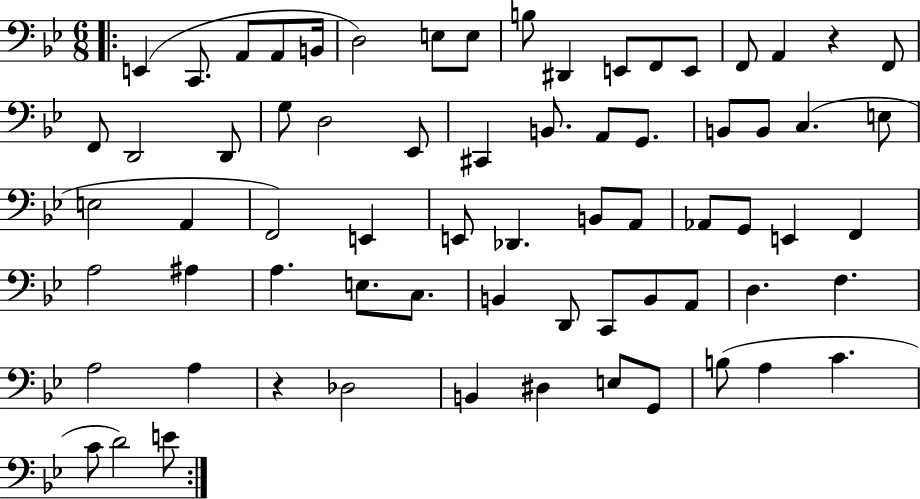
{
  \clef bass
  \numericTimeSignature
  \time 6/8
  \key bes \major
  \repeat volta 2 { \bar ".|:" e,4( c,8. a,8 a,8 b,16 | d2) e8 e8 | b8 dis,4 e,8 f,8 e,8 | f,8 a,4 r4 f,8 | \break f,8 d,2 d,8 | g8 d2 ees,8 | cis,4 b,8. a,8 g,8. | b,8 b,8 c4.( e8 | \break e2 a,4 | f,2) e,4 | e,8 des,4. b,8 a,8 | aes,8 g,8 e,4 f,4 | \break a2 ais4 | a4. e8. c8. | b,4 d,8 c,8 b,8 a,8 | d4. f4. | \break a2 a4 | r4 des2 | b,4 dis4 e8 g,8 | b8( a4 c'4. | \break c'8 d'2) e'8 | }
}